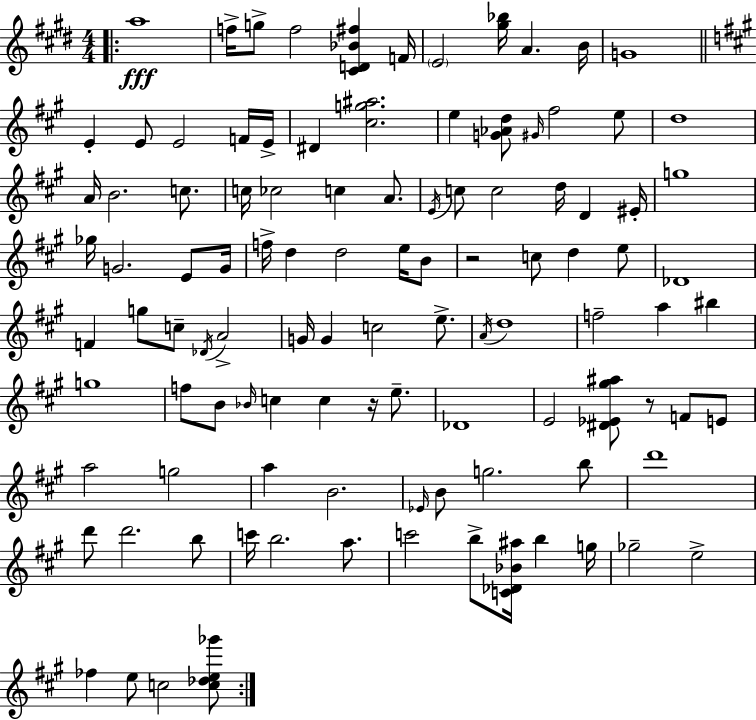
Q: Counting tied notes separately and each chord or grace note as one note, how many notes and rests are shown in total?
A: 106